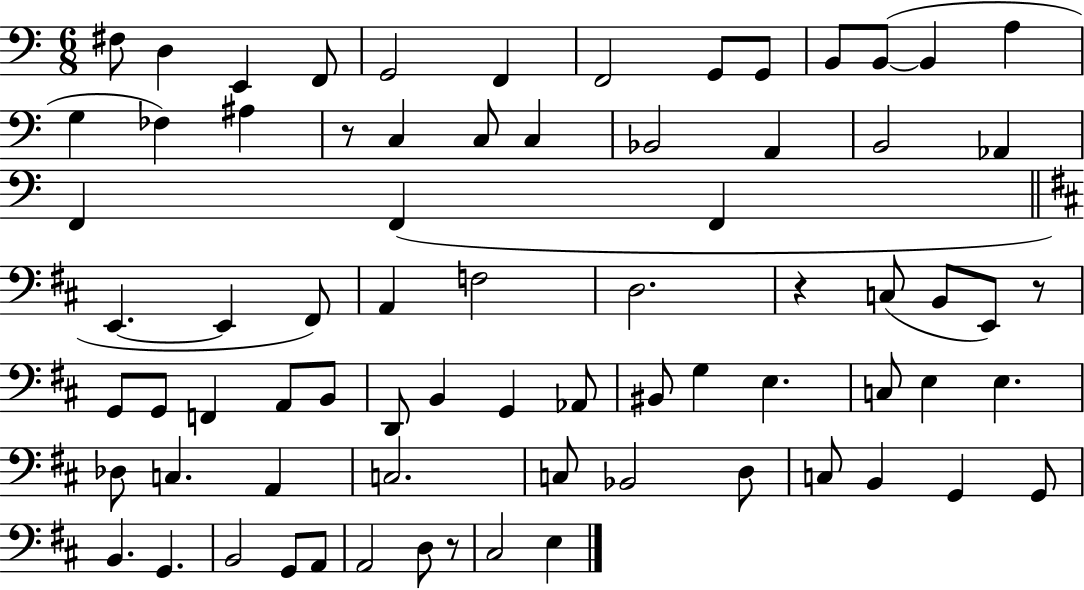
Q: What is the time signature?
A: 6/8